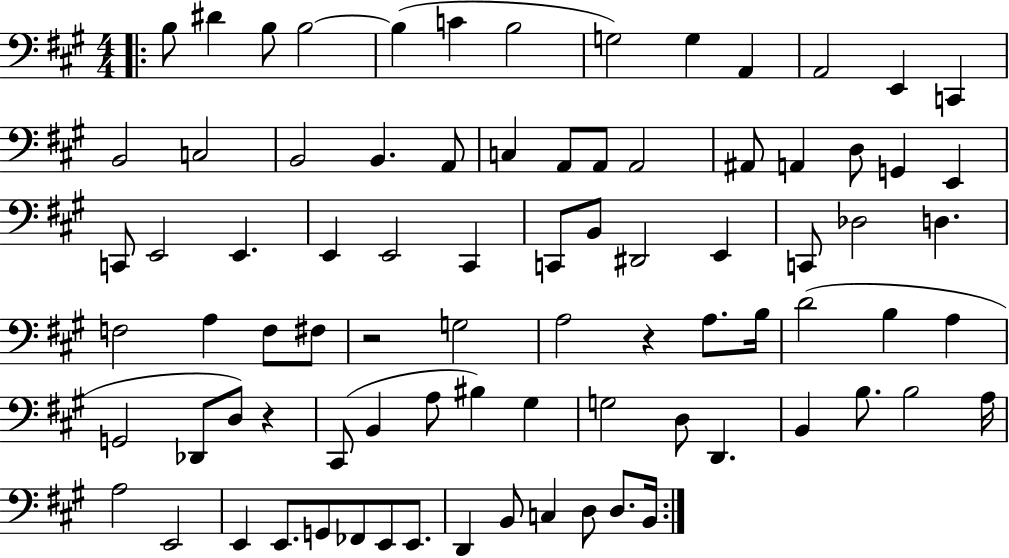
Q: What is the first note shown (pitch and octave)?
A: B3